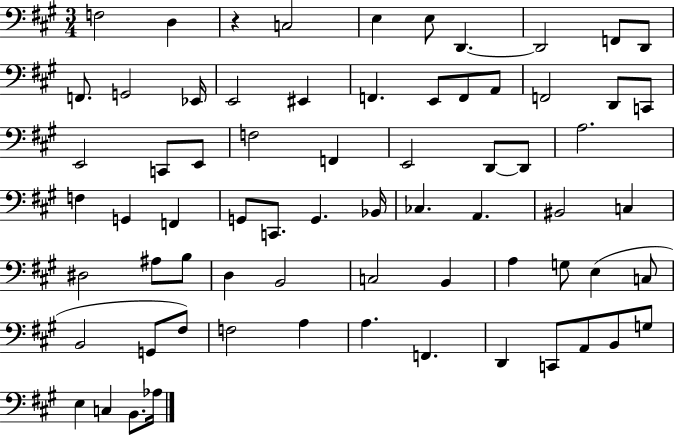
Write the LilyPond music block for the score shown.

{
  \clef bass
  \numericTimeSignature
  \time 3/4
  \key a \major
  f2 d4 | r4 c2 | e4 e8 d,4.~ | d,2 f,8 d,8 | \break f,8. g,2 ees,16 | e,2 eis,4 | f,4. e,8 f,8 a,8 | f,2 d,8 c,8 | \break e,2 c,8 e,8 | f2 f,4 | e,2 d,8~ d,8 | a2. | \break f4 g,4 f,4 | g,8 c,8. g,4. bes,16 | ces4. a,4. | bis,2 c4 | \break dis2 ais8 b8 | d4 b,2 | c2 b,4 | a4 g8 e4( c8 | \break b,2 g,8 fis8) | f2 a4 | a4. f,4. | d,4 c,8 a,8 b,8 g8 | \break e4 c4 b,8. aes16 | \bar "|."
}